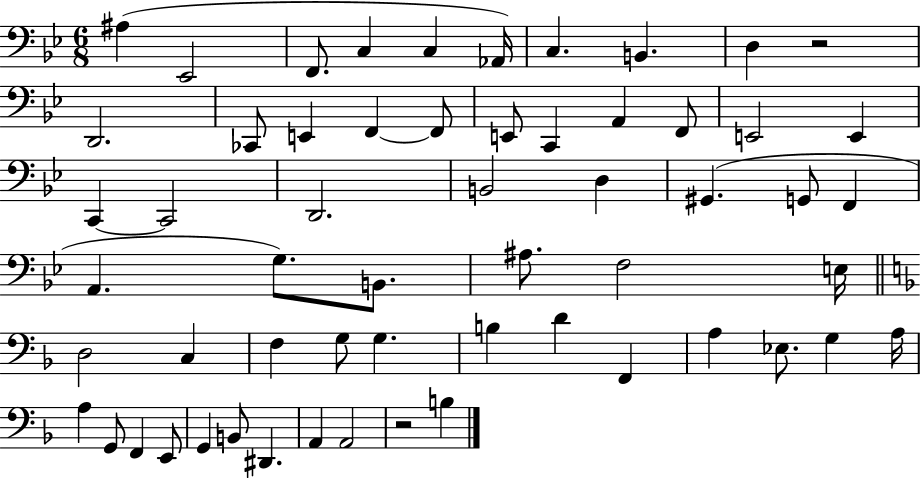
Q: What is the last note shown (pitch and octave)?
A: B3